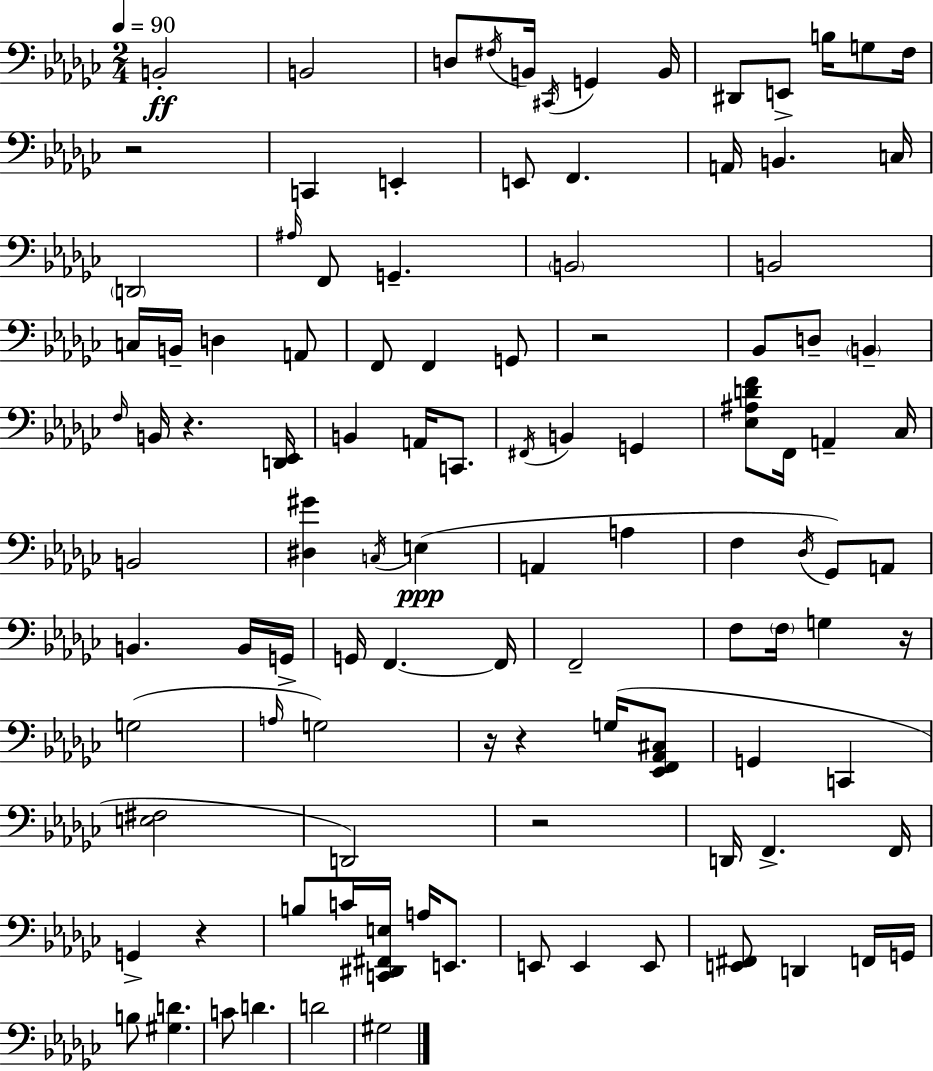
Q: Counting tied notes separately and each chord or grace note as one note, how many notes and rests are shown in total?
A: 108